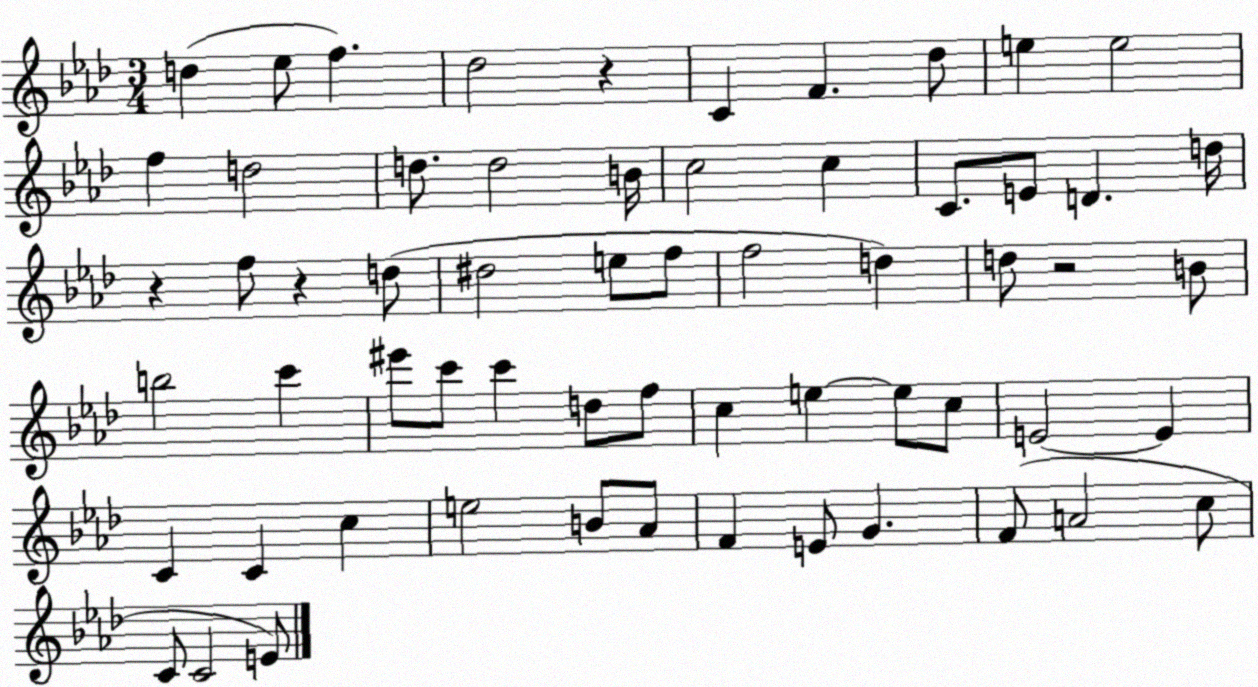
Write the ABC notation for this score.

X:1
T:
M:3/4
L:1/8
K:Ab
(=d2 e f3) | d4 z2 | C2 F3 d | =e2 =e4 |
f2 =d4 | =d3/2 =d4 =B/2 | c4 c2 | C3/2 =E =D3 =d/2 |
z2 f z2 (=d | ^d4 =e f | f4 =d2) | =d z4 =B |
=b4 c'2 | ^e' c' c'2 =d f | c2 =e2- =e c | =E4- =E2 |
C2 C2 c2 | =e4 =B A | F2 =E G3 | (F =A4 c |
C C4 =E) |]